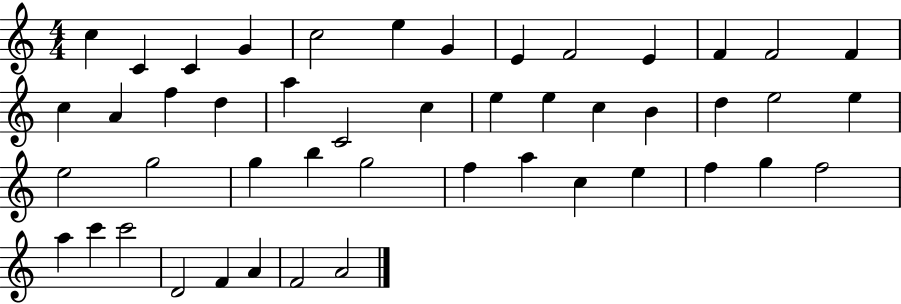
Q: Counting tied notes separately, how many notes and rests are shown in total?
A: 47